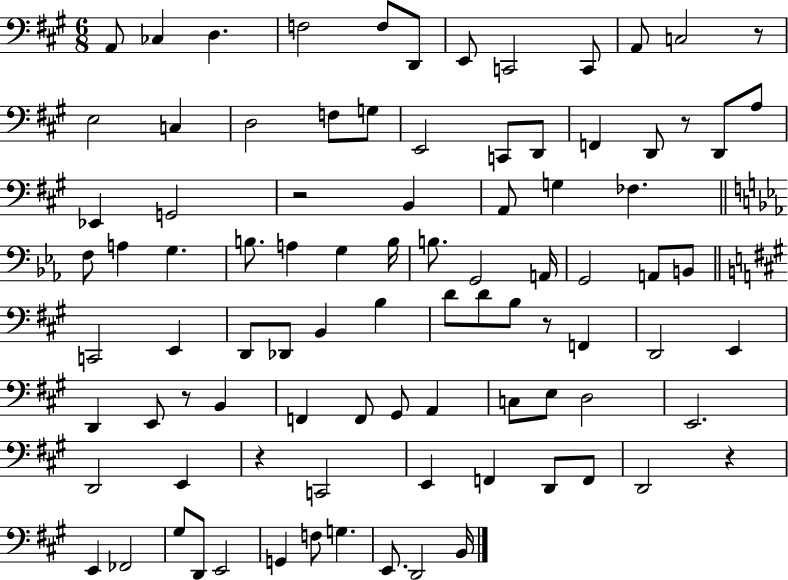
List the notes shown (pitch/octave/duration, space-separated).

A2/e Cb3/q D3/q. F3/h F3/e D2/e E2/e C2/h C2/e A2/e C3/h R/e E3/h C3/q D3/h F3/e G3/e E2/h C2/e D2/e F2/q D2/e R/e D2/e A3/e Eb2/q G2/h R/h B2/q A2/e G3/q Fb3/q. F3/e A3/q G3/q. B3/e. A3/q G3/q B3/s B3/e. G2/h A2/s G2/h A2/e B2/e C2/h E2/q D2/e Db2/e B2/q B3/q D4/e D4/e B3/e R/e F2/q D2/h E2/q D2/q E2/e R/e B2/q F2/q F2/e G#2/e A2/q C3/e E3/e D3/h E2/h. D2/h E2/q R/q C2/h E2/q F2/q D2/e F2/e D2/h R/q E2/q Fb2/h G#3/e D2/e E2/h G2/q F3/e G3/q. E2/e. D2/h B2/s